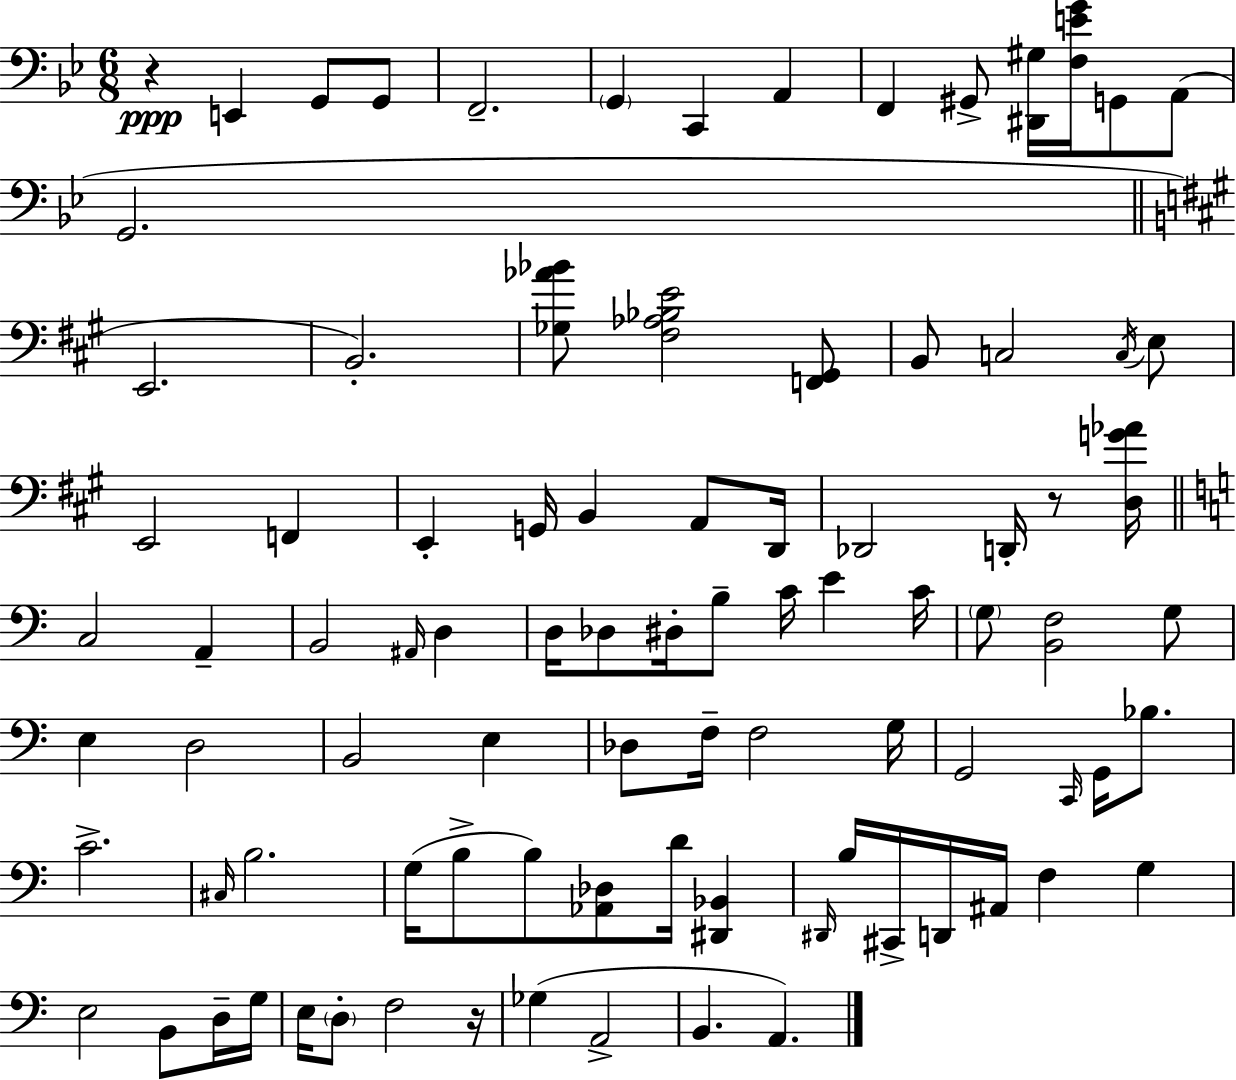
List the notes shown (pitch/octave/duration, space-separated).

R/q E2/q G2/e G2/e F2/h. G2/q C2/q A2/q F2/q G#2/e [D#2,G#3]/s [F3,E4,G4]/s G2/e A2/e G2/h. E2/h. B2/h. [Gb3,Ab4,Bb4]/e [F#3,Ab3,Bb3,E4]/h [F2,G#2]/e B2/e C3/h {C3/s} E3/e E2/h F2/q E2/q G2/s B2/q A2/e D2/s Db2/h D2/s R/e [D3,G4,Ab4]/s C3/h A2/q B2/h {A#2/s} D3/q D3/s Db3/e D#3/s B3/e C4/s E4/q C4/s G3/e [B2,F3]/h G3/e E3/q D3/h B2/h E3/q Db3/e F3/s F3/h G3/s G2/h {C2/s} G2/s Bb3/e. C4/h. {C#3/s} B3/h. G3/s B3/e B3/e [Ab2,Db3]/e D4/s [D#2,Bb2]/q {D#2/s} B3/s C#2/s D2/s A#2/s F3/q G3/q E3/h B2/e D3/s G3/s E3/s D3/e F3/h R/s Gb3/q A2/h B2/q. A2/q.